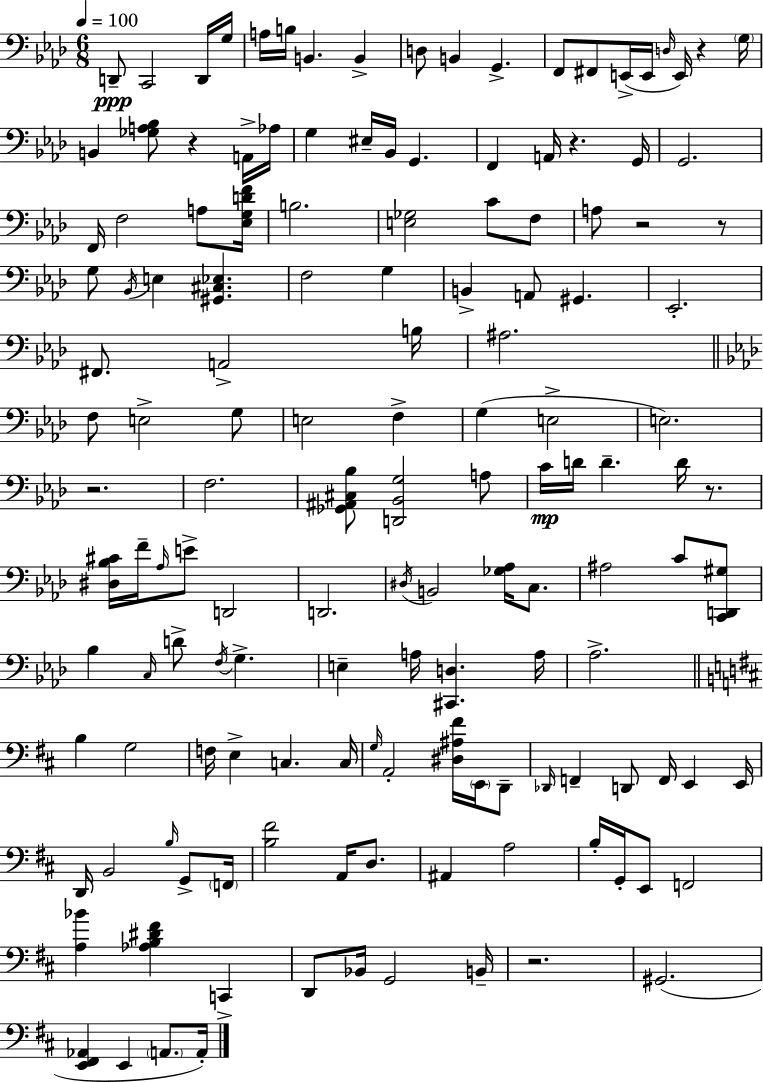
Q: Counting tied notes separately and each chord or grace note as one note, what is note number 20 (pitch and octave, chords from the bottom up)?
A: [Gb3,A3,Bb3]